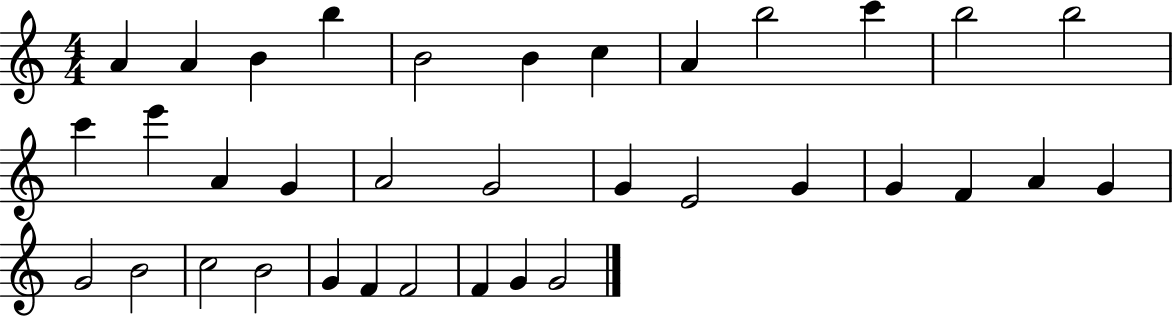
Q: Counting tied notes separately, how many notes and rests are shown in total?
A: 35